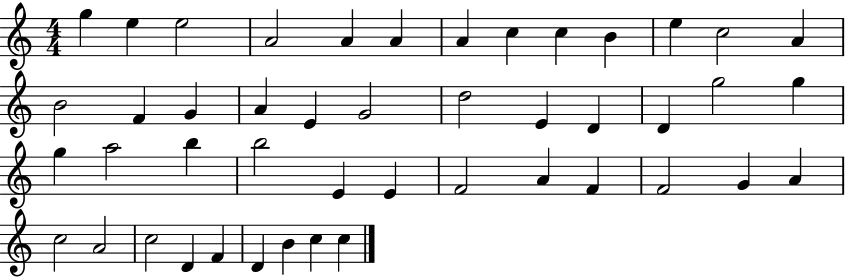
X:1
T:
M:4/4
L:1/8
K:C
g2 e2 e4 | A4 A2 A2 | A2 c2 c2 B2 | e2 c4 A2 |
B4 F2 G2 | A2 E2 G4 | d4 E2 D2 | D2 g4 g2 |
g2 a4 b2 | b4 E2 E2 | F4 A2 F2 | F4 G2 A2 |
c4 A4 | c4 D2 F2 | D2 B2 c2 c2 |]